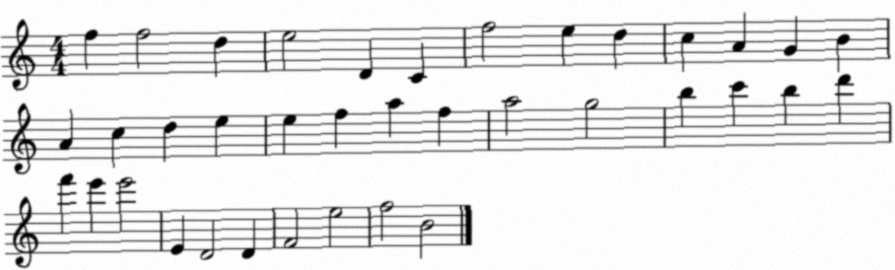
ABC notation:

X:1
T:
M:4/4
L:1/8
K:C
f2 f4 d2 | e4 D2 C2 | f4 e2 d2 | c2 A2 G2 B2 |
A2 c2 d2 e2 | e2 f2 a2 f2 | a4 g4 | b2 c'2 b2 d'2 |
f'2 e'2 e'4 | E2 D4 D2 | F4 e4 | f4 B4 |]